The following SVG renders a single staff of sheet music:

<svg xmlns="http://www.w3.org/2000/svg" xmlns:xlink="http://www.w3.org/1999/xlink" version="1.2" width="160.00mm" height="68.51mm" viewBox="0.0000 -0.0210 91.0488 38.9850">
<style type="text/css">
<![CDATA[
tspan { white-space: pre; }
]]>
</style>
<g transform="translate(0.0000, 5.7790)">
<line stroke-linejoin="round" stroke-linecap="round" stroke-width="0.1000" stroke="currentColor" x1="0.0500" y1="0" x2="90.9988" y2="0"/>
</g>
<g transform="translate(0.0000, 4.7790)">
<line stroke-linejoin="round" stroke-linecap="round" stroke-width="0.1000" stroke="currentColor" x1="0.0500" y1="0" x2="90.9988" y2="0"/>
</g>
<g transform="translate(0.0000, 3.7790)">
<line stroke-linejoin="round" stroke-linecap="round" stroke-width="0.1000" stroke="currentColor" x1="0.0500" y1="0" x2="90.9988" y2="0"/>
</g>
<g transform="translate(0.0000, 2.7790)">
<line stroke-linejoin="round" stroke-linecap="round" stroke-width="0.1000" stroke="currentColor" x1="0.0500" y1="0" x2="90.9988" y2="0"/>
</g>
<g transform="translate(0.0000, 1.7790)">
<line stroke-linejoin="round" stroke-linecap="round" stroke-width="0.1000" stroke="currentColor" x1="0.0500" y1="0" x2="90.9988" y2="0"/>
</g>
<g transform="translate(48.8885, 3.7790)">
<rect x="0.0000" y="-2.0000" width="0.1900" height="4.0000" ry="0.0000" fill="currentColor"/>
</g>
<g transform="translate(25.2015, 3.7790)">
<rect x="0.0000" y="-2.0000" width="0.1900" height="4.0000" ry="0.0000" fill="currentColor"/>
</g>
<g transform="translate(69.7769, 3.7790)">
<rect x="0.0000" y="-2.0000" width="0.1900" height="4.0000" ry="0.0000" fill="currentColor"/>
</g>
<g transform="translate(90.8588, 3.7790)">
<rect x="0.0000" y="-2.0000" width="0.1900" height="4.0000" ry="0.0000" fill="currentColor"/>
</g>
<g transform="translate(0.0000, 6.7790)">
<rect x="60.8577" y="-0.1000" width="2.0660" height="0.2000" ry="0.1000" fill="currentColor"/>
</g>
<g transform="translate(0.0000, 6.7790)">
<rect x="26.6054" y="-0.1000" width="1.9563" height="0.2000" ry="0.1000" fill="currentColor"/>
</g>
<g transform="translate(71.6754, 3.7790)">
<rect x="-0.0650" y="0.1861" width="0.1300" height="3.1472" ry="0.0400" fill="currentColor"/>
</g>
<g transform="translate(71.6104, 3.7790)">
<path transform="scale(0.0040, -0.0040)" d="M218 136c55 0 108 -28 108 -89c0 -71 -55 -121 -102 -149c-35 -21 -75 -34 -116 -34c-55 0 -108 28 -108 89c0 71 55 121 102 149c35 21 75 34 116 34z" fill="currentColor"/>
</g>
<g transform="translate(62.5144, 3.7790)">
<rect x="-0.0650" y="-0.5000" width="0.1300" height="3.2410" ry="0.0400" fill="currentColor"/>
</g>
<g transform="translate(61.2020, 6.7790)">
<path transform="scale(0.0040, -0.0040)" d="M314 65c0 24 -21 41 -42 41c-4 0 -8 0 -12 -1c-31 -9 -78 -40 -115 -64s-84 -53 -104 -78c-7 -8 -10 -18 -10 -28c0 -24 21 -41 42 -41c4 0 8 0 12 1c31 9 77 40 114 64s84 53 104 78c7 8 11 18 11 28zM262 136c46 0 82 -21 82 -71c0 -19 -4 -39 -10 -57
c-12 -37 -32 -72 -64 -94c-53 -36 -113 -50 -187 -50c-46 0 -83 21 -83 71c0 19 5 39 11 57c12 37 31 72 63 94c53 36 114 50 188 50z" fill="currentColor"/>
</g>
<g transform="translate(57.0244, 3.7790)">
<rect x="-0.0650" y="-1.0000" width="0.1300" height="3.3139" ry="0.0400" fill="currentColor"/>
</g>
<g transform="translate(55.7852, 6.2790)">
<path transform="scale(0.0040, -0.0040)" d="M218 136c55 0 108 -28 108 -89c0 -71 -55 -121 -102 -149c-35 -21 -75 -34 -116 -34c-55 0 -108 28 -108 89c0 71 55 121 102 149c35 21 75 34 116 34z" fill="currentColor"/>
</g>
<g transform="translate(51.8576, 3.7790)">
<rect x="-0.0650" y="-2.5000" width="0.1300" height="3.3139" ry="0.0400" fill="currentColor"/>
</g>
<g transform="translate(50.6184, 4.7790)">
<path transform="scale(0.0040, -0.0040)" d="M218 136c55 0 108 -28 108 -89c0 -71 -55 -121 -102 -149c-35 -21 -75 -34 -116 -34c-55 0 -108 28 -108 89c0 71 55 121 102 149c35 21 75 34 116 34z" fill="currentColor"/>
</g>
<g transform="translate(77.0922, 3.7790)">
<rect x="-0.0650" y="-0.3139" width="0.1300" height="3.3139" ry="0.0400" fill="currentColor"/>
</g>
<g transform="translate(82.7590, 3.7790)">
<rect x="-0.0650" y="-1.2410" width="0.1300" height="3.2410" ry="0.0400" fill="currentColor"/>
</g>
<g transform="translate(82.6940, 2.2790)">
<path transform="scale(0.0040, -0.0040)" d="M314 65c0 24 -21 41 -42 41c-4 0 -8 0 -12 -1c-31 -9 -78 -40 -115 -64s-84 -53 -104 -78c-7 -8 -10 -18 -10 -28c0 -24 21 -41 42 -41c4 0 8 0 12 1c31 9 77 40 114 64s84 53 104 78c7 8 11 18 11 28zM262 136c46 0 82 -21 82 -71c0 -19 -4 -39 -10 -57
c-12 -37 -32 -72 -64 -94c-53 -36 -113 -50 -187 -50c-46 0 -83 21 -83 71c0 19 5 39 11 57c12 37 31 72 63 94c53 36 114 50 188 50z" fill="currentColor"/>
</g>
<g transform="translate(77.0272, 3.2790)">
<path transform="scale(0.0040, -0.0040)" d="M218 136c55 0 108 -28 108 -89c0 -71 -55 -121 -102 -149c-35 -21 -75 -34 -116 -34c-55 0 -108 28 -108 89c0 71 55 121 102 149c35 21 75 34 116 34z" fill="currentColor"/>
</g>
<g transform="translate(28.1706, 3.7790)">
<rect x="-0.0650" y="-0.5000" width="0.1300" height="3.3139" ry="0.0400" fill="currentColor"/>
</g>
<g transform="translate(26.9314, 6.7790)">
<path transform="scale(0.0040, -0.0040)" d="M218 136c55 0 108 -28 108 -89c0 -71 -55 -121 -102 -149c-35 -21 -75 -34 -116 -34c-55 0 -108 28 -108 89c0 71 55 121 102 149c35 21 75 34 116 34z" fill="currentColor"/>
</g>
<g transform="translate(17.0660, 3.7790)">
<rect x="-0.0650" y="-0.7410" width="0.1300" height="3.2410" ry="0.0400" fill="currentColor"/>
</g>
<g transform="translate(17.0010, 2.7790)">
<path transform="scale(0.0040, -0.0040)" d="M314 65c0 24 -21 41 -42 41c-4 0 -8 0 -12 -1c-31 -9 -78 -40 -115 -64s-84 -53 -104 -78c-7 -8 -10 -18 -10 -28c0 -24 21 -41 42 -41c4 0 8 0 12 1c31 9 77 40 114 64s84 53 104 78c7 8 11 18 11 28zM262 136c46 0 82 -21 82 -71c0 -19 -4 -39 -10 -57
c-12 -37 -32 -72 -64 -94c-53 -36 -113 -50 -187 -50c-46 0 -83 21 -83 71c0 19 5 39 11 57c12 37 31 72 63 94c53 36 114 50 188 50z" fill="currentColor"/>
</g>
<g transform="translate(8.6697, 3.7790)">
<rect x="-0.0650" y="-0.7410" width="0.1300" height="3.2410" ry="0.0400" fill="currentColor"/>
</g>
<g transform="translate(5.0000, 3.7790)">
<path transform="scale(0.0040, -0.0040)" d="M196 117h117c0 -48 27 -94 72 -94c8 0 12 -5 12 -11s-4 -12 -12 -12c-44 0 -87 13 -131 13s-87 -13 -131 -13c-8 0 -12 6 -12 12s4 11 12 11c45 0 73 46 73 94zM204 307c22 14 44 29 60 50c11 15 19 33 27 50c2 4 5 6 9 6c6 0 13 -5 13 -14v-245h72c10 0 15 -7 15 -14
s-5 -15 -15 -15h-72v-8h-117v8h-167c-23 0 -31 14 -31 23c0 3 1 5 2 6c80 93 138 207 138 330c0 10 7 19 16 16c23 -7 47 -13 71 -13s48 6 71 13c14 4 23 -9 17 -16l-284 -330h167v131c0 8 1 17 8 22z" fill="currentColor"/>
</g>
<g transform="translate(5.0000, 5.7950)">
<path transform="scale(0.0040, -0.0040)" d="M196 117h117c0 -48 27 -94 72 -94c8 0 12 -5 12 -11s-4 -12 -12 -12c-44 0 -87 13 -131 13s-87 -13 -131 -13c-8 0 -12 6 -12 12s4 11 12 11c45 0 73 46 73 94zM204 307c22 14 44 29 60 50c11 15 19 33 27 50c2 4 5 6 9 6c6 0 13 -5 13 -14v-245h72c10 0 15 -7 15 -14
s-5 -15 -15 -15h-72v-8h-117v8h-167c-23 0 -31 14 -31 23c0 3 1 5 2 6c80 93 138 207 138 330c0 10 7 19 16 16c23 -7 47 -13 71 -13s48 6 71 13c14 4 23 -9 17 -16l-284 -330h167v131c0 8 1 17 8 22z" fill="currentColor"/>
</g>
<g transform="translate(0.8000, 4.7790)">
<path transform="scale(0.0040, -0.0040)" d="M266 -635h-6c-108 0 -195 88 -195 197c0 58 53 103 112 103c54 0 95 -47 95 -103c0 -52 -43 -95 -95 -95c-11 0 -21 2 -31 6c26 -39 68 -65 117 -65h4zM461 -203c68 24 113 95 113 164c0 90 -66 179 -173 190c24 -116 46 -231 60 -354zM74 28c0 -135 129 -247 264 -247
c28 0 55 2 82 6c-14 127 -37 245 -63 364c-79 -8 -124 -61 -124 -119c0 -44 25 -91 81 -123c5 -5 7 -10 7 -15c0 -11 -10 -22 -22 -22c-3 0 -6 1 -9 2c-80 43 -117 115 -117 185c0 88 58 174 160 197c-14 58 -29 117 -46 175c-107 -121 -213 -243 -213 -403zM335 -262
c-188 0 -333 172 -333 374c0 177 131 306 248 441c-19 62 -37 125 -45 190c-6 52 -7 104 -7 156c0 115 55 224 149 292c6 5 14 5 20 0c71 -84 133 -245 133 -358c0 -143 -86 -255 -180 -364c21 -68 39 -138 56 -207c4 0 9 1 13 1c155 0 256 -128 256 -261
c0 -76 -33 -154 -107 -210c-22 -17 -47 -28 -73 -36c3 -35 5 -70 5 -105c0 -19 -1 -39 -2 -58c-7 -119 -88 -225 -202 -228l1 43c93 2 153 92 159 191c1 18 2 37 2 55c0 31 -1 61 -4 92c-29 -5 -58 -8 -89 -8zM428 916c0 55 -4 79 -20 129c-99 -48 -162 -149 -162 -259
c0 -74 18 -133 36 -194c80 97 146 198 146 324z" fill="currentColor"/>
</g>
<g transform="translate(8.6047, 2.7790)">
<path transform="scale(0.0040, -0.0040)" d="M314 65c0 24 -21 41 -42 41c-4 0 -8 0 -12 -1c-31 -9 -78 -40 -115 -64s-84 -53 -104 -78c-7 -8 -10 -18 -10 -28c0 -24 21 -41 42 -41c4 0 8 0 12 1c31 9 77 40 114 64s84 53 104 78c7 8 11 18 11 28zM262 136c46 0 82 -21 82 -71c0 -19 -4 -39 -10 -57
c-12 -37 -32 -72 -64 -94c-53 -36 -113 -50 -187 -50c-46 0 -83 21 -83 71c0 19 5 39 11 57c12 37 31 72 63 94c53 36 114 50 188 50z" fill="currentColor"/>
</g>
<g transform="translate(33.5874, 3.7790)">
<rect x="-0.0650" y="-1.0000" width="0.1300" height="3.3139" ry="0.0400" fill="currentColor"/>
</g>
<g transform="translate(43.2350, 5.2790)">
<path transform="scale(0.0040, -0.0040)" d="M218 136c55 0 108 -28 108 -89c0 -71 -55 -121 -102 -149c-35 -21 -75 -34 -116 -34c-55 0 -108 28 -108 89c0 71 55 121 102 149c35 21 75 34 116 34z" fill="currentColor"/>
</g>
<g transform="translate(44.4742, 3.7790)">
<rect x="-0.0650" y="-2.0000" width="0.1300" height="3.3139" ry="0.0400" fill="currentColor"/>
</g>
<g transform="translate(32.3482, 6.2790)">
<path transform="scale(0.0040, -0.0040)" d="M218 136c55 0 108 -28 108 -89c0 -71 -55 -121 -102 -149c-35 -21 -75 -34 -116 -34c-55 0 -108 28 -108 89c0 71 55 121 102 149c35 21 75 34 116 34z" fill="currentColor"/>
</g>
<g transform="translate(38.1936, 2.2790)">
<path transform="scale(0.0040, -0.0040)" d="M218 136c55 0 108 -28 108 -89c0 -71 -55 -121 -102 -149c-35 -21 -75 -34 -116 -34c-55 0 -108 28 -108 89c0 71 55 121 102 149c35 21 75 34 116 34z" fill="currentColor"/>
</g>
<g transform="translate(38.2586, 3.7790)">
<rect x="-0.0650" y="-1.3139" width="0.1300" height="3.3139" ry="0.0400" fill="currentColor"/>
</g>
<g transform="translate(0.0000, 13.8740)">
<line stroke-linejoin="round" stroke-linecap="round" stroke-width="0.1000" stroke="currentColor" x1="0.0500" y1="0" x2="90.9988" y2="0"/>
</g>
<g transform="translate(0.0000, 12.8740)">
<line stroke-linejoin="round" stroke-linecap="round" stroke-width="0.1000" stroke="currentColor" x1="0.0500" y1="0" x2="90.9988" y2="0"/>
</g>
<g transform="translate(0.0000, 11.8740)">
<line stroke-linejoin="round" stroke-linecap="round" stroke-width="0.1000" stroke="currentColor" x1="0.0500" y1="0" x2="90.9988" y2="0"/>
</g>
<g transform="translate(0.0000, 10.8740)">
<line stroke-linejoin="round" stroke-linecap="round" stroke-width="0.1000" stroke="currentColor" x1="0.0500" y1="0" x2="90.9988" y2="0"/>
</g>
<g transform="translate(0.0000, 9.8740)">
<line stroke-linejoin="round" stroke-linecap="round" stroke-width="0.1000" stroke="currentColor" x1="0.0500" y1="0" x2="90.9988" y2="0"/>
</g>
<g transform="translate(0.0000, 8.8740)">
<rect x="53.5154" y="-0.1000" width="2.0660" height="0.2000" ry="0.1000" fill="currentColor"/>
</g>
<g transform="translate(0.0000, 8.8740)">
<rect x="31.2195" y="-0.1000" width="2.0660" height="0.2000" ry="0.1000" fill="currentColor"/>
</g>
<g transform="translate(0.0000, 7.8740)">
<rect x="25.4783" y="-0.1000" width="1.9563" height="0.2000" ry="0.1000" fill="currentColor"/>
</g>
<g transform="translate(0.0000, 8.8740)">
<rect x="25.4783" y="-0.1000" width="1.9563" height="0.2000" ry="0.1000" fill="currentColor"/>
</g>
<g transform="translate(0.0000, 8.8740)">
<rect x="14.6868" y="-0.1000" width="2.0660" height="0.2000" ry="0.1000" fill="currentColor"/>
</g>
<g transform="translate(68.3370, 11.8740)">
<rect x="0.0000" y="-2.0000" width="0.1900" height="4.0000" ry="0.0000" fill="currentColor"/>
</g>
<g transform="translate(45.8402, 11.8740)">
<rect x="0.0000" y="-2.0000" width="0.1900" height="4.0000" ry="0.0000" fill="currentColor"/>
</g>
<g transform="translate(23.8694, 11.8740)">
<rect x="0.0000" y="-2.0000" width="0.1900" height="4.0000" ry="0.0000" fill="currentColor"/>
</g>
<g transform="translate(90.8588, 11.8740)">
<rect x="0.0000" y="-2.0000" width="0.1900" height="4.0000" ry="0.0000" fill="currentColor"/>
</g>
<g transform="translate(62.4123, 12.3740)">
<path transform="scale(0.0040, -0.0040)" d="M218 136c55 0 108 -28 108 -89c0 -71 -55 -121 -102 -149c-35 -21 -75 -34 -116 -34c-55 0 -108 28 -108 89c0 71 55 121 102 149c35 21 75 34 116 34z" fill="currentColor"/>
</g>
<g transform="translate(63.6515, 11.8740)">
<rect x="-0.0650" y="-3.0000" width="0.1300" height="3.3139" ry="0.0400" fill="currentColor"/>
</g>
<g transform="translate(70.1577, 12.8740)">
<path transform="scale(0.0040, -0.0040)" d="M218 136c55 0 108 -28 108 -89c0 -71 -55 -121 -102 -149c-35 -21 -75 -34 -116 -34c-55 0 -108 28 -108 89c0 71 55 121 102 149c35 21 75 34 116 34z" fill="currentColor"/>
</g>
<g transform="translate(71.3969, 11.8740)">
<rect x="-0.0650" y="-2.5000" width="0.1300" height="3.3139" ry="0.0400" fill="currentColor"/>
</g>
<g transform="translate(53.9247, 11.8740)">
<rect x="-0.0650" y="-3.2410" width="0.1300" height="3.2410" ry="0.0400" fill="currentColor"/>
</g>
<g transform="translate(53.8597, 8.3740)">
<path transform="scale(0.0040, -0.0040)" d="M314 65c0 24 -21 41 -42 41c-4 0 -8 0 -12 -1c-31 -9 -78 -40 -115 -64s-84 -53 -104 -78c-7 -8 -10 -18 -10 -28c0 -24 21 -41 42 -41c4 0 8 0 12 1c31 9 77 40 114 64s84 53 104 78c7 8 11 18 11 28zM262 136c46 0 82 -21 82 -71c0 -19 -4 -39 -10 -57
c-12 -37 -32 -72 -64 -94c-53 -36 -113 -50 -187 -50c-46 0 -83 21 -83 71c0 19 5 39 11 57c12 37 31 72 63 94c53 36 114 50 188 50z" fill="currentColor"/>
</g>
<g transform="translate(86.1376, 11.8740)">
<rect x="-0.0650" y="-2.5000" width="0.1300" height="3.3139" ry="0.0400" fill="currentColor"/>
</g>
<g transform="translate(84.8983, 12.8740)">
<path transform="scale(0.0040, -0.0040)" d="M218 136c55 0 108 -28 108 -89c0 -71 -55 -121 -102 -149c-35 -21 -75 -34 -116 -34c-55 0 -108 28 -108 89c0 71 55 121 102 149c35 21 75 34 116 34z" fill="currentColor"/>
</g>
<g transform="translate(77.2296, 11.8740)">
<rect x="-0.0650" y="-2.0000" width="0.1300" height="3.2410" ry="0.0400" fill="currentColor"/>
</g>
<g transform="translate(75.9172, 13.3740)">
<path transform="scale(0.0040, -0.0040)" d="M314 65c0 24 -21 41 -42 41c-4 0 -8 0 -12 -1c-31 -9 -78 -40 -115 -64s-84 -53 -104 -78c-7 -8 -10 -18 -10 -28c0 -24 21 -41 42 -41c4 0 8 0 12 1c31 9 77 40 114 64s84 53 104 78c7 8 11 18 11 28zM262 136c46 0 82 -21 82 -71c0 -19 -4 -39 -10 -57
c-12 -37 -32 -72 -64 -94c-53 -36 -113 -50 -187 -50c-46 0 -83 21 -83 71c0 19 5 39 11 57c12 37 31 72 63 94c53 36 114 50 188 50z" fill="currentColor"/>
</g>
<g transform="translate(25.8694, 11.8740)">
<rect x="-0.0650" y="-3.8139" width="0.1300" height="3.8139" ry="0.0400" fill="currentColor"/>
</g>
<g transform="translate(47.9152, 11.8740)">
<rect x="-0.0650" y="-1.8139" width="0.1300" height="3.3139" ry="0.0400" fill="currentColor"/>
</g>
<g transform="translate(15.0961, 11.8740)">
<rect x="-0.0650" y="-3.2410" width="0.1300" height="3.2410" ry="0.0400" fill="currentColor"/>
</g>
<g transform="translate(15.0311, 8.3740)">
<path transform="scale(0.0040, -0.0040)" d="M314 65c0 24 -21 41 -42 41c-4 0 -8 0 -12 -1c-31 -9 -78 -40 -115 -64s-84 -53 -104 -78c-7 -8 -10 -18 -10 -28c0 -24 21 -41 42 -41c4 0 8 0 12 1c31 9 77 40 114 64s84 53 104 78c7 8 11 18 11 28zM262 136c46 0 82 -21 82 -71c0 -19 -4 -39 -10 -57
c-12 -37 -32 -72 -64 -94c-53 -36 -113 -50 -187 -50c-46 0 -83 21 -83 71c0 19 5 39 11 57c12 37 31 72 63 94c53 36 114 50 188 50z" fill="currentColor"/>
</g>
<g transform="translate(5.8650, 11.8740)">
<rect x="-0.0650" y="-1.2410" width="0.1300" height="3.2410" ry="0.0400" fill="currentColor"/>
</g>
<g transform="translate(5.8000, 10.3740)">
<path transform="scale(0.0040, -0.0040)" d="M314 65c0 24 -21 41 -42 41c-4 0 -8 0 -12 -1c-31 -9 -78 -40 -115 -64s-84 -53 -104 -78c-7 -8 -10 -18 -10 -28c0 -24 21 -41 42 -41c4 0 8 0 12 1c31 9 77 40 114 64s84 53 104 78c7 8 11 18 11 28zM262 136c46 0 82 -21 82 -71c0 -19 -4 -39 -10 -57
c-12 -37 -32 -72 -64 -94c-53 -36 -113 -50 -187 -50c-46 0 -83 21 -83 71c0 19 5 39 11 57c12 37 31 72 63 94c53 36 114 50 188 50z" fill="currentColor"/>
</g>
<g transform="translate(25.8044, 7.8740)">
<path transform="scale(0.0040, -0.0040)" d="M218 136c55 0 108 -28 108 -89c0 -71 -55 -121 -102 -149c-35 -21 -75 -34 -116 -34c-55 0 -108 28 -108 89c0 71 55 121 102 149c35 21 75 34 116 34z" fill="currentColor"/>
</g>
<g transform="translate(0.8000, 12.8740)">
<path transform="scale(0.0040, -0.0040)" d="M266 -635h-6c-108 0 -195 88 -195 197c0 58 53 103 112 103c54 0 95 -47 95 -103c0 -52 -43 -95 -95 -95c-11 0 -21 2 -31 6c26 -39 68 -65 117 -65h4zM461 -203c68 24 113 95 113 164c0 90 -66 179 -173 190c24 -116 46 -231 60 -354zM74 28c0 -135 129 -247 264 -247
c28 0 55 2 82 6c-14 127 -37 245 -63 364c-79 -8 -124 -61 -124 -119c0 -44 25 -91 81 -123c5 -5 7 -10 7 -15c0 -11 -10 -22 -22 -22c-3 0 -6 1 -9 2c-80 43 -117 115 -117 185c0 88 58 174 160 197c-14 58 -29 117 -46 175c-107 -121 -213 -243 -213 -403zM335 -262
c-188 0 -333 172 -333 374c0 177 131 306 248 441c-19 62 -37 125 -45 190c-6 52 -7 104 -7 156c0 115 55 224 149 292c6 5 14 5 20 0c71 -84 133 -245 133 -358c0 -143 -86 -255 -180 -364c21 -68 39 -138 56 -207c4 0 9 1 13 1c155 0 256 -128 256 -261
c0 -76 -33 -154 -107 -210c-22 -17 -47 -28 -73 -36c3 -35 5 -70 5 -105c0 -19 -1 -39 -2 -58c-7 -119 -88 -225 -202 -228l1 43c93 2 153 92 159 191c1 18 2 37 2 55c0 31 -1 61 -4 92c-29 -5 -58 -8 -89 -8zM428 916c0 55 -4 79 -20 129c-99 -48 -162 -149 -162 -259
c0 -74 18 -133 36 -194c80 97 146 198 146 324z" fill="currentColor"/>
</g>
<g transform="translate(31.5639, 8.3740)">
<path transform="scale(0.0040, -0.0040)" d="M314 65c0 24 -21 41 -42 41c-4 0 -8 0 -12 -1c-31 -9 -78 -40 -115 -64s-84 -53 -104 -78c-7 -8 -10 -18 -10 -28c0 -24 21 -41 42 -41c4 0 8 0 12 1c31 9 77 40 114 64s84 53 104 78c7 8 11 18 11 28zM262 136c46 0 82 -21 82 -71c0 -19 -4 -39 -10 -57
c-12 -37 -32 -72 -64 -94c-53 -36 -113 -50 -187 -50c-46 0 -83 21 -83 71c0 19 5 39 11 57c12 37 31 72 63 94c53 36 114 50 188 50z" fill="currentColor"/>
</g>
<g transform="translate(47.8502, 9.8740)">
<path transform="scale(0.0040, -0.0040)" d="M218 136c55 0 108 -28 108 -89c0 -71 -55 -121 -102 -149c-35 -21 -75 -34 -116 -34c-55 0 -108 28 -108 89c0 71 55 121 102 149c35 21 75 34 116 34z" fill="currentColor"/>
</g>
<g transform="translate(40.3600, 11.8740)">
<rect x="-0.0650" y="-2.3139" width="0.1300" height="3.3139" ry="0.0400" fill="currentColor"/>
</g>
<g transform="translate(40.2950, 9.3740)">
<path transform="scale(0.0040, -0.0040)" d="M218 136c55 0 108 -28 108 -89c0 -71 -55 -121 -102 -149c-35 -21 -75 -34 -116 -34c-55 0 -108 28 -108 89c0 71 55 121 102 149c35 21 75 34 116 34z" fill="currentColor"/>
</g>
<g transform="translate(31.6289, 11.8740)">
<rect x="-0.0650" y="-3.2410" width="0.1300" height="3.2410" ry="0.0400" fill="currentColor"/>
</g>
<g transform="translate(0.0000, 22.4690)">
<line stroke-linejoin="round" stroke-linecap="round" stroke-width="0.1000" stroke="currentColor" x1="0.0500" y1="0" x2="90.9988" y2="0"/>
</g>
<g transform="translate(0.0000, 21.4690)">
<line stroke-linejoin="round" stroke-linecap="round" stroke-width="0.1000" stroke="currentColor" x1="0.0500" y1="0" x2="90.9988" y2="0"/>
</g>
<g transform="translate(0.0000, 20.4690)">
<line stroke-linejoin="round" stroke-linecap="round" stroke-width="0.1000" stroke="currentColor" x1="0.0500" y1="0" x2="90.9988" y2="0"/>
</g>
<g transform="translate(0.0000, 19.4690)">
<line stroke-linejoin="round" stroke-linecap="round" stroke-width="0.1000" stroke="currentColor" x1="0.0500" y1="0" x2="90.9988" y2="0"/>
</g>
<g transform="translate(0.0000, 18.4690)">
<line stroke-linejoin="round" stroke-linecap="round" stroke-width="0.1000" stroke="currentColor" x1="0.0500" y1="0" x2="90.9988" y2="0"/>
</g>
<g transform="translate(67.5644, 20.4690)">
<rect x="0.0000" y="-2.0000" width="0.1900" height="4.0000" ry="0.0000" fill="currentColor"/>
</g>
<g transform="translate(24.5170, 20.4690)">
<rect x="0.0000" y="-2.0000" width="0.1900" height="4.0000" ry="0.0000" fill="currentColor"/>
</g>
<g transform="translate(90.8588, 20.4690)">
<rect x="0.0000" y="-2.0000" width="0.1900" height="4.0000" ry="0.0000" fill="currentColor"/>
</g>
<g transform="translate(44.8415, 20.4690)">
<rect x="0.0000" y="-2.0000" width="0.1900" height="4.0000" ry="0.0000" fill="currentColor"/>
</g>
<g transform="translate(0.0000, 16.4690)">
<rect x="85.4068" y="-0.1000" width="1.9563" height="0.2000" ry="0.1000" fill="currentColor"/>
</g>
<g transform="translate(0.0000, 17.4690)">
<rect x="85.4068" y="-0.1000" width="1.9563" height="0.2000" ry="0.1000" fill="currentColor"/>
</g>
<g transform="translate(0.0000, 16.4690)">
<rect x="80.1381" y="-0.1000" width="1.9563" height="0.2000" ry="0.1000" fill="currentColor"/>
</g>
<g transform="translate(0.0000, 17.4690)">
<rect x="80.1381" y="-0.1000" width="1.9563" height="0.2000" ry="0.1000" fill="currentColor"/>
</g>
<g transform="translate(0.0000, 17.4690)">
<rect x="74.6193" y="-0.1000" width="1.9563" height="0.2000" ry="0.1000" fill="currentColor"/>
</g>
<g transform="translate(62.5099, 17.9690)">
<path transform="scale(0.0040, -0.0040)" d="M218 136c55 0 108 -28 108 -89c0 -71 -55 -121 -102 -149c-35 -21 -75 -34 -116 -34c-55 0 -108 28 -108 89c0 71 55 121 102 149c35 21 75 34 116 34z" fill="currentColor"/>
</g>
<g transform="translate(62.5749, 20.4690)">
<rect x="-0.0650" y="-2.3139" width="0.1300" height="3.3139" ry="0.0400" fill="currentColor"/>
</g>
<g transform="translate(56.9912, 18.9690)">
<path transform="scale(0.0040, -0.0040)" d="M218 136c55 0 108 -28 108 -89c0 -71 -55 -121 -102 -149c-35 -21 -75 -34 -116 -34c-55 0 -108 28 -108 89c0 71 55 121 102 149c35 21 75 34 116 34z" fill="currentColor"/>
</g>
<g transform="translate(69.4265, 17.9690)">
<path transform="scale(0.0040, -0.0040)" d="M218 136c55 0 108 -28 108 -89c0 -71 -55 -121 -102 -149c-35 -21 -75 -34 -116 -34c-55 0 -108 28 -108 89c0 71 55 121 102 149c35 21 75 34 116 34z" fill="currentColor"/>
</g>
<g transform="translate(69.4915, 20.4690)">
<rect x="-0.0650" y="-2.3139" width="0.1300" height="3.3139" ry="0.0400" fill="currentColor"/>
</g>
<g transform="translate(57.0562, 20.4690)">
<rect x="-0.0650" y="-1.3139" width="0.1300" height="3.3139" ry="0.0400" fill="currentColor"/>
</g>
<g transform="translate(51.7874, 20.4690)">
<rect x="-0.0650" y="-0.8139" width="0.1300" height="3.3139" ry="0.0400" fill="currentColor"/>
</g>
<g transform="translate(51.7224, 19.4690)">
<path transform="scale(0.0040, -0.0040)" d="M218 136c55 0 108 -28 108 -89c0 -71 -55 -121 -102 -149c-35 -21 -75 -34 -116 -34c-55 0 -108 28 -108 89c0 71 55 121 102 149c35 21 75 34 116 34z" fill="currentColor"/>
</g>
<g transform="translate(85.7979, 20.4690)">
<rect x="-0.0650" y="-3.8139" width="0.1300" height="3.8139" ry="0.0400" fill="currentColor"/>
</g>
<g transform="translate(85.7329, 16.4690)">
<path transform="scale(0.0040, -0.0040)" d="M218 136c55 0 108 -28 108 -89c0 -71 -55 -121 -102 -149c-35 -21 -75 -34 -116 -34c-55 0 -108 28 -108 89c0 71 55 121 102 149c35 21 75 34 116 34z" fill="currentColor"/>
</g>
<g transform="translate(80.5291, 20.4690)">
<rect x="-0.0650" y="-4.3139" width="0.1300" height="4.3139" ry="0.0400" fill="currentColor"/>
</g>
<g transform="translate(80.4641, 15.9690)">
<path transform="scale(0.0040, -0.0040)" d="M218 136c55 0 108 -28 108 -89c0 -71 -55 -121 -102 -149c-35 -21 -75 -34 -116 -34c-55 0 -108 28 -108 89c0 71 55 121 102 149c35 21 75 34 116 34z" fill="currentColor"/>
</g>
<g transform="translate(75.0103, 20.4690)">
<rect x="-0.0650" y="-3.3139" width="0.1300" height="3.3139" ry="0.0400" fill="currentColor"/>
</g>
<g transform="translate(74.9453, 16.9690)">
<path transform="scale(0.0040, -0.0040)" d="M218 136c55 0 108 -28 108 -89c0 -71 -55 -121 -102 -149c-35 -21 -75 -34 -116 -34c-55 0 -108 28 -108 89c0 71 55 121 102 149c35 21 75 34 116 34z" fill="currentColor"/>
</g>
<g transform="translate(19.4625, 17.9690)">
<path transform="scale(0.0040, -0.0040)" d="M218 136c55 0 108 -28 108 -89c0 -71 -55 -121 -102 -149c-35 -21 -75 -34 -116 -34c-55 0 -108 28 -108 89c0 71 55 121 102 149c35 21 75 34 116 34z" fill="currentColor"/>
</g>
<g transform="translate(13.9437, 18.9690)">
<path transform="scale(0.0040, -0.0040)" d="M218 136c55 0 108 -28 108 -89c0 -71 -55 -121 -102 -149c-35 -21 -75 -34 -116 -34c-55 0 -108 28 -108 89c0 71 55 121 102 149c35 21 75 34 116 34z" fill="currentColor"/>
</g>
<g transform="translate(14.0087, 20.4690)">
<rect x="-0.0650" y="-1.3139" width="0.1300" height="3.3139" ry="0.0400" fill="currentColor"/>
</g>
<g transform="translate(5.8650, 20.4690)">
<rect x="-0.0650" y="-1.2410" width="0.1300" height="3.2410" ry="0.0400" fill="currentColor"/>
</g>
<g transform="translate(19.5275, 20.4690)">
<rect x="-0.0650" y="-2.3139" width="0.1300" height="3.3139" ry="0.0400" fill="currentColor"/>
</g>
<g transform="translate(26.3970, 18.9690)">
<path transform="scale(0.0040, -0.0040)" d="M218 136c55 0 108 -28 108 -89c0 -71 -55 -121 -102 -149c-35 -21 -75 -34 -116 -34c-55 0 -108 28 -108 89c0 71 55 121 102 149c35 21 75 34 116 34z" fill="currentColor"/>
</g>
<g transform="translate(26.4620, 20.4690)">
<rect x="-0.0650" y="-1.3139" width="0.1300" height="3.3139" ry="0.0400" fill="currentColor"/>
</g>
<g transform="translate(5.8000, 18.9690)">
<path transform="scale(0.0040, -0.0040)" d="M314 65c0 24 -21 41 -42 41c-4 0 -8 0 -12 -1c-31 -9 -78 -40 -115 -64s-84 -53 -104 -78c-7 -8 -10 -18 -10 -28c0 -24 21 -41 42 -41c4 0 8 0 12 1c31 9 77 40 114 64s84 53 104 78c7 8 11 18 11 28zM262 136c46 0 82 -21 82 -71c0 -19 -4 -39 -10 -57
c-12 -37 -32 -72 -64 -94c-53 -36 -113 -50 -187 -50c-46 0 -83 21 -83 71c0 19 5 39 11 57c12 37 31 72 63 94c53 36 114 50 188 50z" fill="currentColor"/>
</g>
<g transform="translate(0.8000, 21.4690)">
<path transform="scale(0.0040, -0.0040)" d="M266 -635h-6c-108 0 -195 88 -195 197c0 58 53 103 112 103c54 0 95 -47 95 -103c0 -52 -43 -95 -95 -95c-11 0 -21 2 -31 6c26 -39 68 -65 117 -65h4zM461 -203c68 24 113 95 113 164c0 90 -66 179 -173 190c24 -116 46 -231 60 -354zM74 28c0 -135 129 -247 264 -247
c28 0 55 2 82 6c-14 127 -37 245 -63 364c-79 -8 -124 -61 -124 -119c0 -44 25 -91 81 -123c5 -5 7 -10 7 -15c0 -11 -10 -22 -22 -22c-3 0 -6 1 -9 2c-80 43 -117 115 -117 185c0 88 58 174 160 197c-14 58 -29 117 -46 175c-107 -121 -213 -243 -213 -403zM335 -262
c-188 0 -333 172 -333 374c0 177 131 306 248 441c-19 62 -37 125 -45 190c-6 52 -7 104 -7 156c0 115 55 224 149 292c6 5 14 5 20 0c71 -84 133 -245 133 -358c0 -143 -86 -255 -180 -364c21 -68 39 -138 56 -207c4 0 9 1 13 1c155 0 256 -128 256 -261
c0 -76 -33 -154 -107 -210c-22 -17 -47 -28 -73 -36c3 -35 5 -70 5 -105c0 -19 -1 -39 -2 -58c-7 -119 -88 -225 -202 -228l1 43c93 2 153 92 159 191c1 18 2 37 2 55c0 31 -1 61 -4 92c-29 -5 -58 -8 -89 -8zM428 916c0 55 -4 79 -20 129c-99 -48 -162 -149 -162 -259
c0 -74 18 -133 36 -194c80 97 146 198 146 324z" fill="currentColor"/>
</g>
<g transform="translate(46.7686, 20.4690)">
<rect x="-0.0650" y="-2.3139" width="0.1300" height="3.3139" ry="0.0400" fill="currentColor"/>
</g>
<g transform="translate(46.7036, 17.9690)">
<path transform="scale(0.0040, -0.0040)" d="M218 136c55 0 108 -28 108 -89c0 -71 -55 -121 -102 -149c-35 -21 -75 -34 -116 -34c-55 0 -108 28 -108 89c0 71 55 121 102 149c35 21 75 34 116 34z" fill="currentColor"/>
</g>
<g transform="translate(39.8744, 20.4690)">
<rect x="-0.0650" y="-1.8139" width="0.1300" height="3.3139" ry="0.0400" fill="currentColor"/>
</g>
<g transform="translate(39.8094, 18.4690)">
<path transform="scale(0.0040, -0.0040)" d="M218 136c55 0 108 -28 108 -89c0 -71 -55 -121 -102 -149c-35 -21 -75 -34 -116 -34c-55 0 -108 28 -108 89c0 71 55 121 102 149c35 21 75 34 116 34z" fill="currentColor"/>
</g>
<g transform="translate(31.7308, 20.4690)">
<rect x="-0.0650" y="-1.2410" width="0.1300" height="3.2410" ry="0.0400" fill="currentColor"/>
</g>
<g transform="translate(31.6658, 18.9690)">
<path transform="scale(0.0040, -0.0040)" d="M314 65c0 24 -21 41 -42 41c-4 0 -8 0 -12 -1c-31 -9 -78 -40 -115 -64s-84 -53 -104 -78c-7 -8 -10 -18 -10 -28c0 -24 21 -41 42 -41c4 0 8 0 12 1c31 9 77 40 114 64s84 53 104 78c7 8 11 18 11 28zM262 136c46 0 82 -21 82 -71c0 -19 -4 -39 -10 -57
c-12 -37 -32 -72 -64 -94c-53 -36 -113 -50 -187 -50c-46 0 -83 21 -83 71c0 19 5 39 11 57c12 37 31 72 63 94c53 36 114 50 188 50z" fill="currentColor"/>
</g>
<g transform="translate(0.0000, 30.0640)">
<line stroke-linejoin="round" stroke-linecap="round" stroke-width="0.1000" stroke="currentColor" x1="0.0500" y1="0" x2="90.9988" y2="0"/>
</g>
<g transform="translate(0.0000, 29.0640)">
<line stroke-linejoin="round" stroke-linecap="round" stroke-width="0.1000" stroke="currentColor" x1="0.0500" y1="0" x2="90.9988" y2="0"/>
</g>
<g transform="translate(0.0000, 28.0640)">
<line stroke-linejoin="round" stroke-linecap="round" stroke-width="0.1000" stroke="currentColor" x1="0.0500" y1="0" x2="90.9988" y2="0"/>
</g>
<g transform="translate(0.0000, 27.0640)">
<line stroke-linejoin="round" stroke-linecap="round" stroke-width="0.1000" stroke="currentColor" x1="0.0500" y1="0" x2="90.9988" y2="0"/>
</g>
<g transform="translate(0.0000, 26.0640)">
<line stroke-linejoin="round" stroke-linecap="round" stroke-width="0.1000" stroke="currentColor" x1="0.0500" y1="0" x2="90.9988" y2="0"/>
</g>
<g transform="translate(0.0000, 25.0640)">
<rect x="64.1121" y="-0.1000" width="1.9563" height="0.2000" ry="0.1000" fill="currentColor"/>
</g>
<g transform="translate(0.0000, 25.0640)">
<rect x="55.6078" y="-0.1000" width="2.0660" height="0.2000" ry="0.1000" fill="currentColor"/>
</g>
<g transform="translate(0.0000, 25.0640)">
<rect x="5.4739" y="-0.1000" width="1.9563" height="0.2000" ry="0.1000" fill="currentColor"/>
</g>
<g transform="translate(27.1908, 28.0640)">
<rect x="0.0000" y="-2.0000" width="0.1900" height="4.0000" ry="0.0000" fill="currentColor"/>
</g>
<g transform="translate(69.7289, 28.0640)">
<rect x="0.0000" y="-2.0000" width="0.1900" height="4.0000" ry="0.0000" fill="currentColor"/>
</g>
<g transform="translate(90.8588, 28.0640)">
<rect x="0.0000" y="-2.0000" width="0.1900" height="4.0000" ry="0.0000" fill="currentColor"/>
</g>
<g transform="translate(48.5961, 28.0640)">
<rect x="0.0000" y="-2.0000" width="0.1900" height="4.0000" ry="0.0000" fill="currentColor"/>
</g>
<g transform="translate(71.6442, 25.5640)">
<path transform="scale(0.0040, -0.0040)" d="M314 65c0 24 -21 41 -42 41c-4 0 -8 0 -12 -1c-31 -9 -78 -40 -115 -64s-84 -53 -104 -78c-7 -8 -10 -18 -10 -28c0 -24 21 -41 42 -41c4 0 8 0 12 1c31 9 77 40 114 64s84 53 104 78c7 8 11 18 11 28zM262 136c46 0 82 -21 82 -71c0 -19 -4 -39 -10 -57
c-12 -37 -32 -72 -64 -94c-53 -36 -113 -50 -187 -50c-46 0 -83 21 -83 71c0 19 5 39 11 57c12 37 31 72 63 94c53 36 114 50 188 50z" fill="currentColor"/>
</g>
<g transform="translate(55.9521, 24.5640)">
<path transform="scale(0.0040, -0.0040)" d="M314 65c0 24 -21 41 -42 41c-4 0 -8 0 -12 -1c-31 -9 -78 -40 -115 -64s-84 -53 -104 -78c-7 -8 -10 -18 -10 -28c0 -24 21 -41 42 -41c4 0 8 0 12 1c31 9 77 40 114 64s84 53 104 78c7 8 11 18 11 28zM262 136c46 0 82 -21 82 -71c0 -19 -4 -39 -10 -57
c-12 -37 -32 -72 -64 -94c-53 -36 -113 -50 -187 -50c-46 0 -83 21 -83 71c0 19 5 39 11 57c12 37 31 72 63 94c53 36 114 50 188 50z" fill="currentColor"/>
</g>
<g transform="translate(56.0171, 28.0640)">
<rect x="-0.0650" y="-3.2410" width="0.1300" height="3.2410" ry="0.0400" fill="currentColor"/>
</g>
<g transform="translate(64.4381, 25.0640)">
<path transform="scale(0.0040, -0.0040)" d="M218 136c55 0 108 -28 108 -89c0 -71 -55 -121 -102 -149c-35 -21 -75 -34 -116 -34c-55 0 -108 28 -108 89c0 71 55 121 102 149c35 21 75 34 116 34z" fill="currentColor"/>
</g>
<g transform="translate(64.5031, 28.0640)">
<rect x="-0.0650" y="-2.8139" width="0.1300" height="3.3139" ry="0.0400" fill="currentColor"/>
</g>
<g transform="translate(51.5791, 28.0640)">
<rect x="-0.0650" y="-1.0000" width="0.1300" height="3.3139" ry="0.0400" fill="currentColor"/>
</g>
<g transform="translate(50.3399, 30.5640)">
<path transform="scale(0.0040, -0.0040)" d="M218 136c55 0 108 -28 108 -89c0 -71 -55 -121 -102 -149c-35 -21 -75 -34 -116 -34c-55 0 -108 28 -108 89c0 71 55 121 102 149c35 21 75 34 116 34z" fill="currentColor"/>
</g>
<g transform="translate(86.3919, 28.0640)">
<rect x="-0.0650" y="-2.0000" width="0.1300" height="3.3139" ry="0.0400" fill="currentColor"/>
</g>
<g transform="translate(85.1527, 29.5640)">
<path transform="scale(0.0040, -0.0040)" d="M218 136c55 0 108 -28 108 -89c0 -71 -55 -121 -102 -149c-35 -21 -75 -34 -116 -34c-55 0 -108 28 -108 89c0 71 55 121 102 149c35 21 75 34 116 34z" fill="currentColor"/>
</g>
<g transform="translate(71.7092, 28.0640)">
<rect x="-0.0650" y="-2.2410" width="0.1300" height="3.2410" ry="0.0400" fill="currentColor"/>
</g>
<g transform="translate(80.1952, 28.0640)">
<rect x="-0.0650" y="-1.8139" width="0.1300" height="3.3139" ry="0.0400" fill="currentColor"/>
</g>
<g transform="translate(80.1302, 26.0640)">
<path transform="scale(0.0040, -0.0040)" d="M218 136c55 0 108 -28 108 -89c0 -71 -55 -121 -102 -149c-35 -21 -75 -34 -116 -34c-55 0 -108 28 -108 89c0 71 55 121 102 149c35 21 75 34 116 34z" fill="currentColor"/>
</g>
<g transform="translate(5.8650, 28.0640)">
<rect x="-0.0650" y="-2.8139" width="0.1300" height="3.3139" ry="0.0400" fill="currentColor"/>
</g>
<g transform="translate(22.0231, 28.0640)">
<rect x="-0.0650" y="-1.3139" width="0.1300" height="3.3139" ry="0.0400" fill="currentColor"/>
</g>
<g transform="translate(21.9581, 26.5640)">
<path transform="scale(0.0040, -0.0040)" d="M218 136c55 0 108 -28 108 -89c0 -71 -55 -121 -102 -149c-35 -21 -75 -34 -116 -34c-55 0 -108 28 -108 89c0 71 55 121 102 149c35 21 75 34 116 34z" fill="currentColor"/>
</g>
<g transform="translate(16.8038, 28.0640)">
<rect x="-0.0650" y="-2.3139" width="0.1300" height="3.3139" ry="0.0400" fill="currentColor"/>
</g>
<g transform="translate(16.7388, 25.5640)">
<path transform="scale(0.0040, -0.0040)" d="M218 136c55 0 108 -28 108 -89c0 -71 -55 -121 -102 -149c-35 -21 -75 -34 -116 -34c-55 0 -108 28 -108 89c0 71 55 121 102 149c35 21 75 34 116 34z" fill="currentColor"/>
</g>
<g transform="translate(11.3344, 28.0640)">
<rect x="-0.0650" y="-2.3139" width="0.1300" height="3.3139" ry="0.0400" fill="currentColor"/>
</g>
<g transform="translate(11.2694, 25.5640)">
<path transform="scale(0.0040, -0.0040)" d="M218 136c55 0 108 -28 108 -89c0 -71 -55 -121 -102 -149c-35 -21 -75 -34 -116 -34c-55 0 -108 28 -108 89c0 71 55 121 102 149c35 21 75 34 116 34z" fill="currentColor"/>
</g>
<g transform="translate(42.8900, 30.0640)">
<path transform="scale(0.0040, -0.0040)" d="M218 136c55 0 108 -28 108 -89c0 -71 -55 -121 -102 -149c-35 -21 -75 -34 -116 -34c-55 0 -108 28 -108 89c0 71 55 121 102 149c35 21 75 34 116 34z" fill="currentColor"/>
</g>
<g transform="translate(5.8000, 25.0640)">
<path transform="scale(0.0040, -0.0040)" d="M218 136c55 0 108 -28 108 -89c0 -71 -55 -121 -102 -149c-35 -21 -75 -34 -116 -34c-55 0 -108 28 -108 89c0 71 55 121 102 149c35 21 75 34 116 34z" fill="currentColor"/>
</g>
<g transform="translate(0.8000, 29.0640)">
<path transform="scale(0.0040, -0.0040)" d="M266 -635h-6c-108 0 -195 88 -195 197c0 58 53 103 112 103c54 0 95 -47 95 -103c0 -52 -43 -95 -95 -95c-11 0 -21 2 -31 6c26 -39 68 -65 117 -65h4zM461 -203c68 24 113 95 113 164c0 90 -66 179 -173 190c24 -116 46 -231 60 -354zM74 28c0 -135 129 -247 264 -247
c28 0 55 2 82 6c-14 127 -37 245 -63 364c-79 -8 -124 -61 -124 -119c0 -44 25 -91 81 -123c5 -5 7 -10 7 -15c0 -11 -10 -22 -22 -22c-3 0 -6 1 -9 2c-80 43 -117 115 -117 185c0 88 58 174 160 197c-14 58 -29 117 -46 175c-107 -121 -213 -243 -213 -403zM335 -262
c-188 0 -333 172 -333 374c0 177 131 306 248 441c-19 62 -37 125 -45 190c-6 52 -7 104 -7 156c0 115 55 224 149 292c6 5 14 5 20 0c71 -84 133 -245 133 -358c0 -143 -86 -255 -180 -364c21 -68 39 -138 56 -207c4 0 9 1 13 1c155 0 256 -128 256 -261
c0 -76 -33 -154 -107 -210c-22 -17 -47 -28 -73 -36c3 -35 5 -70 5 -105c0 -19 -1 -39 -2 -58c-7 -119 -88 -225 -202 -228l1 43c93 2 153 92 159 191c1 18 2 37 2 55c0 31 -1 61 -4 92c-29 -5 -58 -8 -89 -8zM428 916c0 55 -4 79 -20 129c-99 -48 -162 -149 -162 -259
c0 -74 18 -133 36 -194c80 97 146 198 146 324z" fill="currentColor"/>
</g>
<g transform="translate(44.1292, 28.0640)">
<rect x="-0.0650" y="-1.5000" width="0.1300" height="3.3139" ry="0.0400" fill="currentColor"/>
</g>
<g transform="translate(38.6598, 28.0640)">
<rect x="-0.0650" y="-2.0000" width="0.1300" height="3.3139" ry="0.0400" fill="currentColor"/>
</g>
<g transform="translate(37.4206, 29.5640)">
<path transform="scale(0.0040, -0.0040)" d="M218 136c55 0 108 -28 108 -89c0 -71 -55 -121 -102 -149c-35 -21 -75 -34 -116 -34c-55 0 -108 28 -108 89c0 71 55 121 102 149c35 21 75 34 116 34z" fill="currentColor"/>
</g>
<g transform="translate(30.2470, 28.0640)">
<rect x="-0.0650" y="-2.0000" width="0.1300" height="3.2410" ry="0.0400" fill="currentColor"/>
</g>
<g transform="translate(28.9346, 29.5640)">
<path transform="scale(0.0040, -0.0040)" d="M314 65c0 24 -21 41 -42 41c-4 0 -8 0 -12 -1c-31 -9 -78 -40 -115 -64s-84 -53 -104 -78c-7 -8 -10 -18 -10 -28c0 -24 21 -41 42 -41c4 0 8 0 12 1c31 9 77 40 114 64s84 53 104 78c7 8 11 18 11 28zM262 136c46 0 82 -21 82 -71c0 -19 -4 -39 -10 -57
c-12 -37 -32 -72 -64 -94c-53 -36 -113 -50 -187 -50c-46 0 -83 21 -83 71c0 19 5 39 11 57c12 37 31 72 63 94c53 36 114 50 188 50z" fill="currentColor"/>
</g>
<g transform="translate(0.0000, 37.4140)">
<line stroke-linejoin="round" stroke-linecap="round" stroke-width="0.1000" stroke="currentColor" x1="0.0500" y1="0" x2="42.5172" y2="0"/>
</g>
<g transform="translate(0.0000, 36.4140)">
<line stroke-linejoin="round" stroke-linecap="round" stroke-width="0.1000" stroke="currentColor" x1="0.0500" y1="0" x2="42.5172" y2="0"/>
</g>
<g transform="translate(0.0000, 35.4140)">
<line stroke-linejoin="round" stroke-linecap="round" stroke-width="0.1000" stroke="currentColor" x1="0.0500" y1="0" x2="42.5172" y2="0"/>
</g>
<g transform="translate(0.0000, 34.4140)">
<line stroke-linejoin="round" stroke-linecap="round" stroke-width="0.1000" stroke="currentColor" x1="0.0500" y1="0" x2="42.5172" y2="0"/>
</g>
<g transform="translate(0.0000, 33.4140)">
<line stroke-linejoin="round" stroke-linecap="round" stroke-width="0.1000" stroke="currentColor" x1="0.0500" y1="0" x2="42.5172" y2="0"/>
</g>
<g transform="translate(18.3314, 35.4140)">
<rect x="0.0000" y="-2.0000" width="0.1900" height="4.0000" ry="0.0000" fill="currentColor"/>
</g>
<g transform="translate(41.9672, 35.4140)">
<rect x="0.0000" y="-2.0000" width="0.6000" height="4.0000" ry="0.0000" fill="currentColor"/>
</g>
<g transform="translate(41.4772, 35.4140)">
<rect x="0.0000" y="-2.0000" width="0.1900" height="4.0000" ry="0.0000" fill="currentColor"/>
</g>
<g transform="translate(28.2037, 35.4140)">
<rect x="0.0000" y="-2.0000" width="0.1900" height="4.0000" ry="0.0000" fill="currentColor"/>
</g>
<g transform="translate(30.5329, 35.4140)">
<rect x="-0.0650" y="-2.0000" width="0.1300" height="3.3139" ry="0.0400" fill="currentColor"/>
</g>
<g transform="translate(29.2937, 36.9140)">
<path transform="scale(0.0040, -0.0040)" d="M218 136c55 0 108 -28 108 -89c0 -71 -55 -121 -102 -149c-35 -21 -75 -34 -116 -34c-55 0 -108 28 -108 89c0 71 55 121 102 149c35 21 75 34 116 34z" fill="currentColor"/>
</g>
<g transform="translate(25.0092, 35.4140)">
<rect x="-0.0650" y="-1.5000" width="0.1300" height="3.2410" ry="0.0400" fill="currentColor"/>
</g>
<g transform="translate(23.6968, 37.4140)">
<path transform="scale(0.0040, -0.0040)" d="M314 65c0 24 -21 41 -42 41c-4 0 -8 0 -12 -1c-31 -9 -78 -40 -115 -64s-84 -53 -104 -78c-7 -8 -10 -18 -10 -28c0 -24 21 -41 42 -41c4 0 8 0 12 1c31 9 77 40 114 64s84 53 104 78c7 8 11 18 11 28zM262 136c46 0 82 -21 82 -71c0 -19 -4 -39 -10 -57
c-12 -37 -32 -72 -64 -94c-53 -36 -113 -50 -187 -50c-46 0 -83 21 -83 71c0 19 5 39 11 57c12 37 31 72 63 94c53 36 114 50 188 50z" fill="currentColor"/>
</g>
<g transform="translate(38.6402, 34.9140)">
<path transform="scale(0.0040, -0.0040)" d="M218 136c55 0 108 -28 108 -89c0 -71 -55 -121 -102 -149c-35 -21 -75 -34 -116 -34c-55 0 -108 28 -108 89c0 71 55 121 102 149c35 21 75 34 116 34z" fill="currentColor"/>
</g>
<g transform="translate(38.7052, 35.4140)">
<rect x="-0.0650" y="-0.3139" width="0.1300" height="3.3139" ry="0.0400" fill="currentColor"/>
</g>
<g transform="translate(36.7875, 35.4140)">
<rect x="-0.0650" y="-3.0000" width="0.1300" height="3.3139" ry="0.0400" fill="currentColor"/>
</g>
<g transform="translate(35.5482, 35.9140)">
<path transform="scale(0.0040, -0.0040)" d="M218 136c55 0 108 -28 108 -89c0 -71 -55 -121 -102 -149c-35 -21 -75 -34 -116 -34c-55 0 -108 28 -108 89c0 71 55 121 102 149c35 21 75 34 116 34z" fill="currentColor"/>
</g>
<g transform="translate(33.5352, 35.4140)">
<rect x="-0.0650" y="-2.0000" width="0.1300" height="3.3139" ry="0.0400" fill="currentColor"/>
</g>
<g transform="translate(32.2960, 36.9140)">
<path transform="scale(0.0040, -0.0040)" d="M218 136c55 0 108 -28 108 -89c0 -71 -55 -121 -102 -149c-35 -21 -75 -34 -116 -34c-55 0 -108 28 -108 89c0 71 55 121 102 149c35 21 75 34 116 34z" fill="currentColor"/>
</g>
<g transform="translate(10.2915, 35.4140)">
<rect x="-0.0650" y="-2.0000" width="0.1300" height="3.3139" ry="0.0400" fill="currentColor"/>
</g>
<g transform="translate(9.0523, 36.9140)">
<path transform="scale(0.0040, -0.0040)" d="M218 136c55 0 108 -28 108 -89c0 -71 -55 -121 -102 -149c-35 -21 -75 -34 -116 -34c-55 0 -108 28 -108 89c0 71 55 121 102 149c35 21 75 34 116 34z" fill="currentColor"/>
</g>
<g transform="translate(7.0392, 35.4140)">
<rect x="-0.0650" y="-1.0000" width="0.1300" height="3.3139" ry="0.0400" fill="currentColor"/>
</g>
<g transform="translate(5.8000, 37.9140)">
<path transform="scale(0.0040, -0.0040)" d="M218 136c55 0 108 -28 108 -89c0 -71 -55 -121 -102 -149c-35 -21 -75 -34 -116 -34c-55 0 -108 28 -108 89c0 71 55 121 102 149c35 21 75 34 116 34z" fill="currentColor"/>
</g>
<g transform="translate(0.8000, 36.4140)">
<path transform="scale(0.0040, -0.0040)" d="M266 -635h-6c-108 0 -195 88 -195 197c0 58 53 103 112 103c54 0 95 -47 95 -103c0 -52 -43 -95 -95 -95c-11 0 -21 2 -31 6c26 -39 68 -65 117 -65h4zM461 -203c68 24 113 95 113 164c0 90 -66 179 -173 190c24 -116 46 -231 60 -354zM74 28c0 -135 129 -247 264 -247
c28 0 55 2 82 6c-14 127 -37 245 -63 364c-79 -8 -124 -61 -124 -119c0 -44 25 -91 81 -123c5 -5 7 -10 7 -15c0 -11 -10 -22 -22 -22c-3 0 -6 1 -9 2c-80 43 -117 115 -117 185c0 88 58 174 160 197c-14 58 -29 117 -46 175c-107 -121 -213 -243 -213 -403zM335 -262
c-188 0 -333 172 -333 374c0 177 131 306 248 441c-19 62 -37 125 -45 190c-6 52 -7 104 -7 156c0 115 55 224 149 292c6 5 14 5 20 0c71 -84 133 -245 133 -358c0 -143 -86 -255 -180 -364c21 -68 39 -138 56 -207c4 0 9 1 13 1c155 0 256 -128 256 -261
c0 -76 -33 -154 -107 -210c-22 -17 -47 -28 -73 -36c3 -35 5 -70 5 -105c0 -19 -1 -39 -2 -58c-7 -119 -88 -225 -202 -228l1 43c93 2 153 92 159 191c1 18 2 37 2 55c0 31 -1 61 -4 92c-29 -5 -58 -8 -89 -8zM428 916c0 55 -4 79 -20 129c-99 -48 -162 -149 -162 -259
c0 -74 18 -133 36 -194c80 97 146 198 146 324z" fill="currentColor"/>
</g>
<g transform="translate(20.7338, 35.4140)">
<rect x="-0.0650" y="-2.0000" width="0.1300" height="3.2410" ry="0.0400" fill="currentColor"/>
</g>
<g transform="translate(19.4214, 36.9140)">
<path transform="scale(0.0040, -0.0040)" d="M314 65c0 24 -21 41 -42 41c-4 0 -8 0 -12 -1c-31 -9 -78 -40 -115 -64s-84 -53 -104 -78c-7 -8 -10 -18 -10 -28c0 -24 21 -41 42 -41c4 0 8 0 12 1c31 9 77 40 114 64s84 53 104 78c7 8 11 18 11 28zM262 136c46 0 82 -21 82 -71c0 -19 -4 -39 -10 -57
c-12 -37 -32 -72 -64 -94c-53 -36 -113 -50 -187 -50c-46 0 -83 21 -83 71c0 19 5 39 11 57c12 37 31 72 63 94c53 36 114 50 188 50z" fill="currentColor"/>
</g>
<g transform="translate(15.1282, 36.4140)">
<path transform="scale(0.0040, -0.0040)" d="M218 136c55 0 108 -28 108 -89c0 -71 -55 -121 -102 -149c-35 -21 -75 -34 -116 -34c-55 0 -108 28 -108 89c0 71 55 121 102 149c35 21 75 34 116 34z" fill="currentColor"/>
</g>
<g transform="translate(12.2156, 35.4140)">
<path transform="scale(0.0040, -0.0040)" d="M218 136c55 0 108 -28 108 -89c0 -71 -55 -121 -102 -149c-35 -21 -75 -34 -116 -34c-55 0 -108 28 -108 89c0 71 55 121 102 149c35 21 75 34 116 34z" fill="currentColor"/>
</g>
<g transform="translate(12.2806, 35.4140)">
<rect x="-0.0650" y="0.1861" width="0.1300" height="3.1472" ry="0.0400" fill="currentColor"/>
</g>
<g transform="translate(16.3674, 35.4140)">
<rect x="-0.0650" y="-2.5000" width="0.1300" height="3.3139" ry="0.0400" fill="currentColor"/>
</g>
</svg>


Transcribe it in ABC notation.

X:1
T:
M:4/4
L:1/8
K:C
d4 d4 | C2 D2 e2 F2 | G2 D2 C4 | B2 c2 e4 |
e4 b4 | c'2 b4 g2 | f2 b4 A2 | G2 F4 G2 |
e4 e2 g2 | e2 e4 f2 | g2 d2 e2 g2 | g2 b2 d'2 c'2 |
a2 g2 g2 e2 | F4 F2 E2 | D2 b4 a2 | g4 f2 F2 |
D2 F2 B2 G2 | F4 E4 | F2 F2 A2 c2 |]